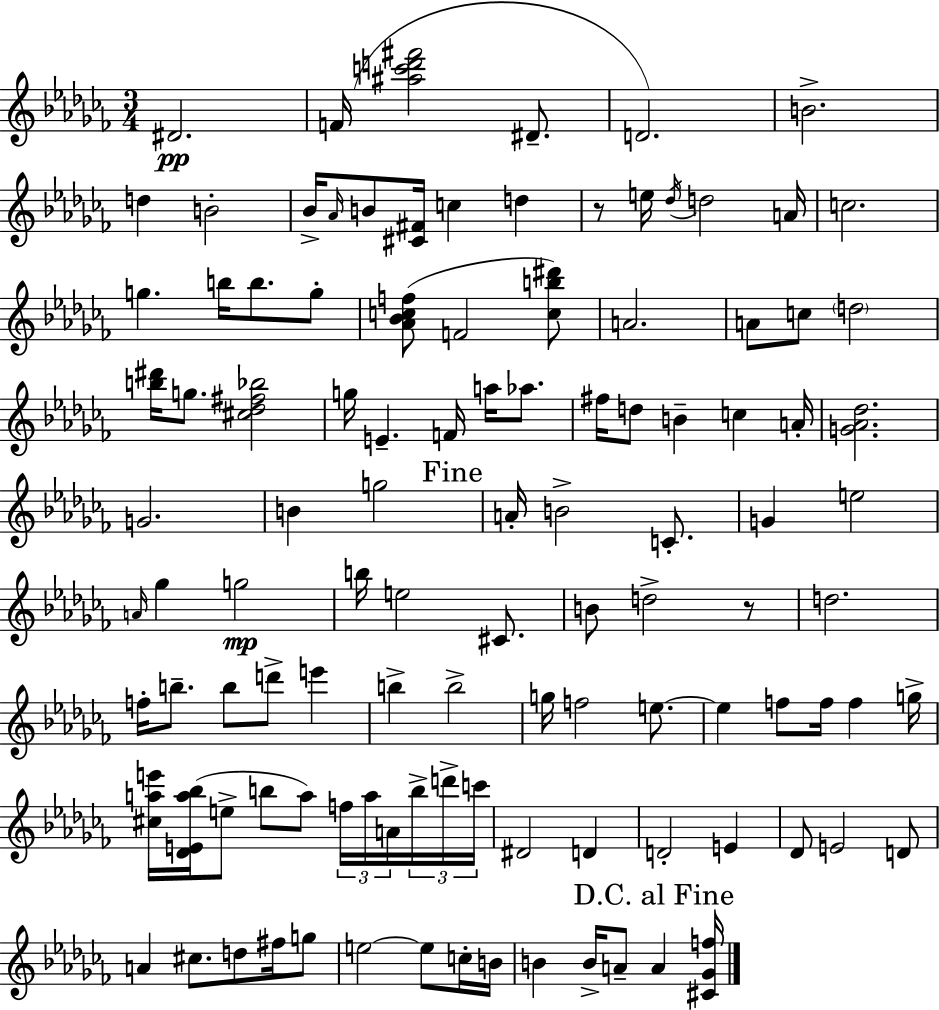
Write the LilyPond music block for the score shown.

{
  \clef treble
  \numericTimeSignature
  \time 3/4
  \key aes \minor
  dis'2.\pp | f'16( <ais'' c''' d''' fis'''>2 dis'8.-- | d'2.) | b'2.-> | \break d''4 b'2-. | bes'16-> \grace { aes'16 } b'8 <cis' fis'>16 c''4 d''4 | r8 e''16 \acciaccatura { des''16 } d''2 a'16 | c''2. | \break g''4. b''16 b''8. g''8-. | <aes' bes' c'' f''>8( f'2 <c'' b'' dis'''>8) | a'2. | a'8 c''8 \parenthesize d''2 | \break <b'' dis'''>16 g''8. <cis'' des'' fis'' bes''>2 | g''16 e'4.-- f'16 a''16 aes''8. | fis''16 d''8 b'4-- c''4 a'16-. | <g' aes' des''>2. | \break g'2. | b'4 g''2 | \once \override Score.RehearsalMark.break-visibility = #begin-of-line-invisible \once \override Score.RehearsalMark.self-alignment-X = #RIGHT \mark "Fine" a'16-. b'2-> c'8.-. | g'4 e''2 | \break \grace { a'16 } ges''4 g''2\mp | b''16 e''2 cis'8. | b'8 d''2-> r8 | d''2. | \break f''16-. b''8.-- b''8 d'''8-> e'''4 | b''4-> b''2-> | g''16 f''2 e''8.~ | e''4 f''8 f''16 f''4 g''16-> | \break <cis'' a'' e'''>16 <des' e' a'' bes''>16( e''8-> b''8 a''8) \tuplet 3/2 { f''16 a''16 a'16 } \tuplet 3/2 { b''16-> d'''16-> c'''16 } | dis'2 d'4 | d'2-. e'4 | des'8 e'2 d'8 | \break a'4 cis''8. d''8 fis''16 g''8 | e''2~ e''8 c''16-. b'16 | b'4 b'16-> a'8-- a'4 <cis' ges' f''>16 | \once \override Score.RehearsalMark.break-visibility = #begin-of-line-invisible \once \override Score.RehearsalMark.self-alignment-X = #RIGHT \mark "D.C. al Fine" \bar "|."
}